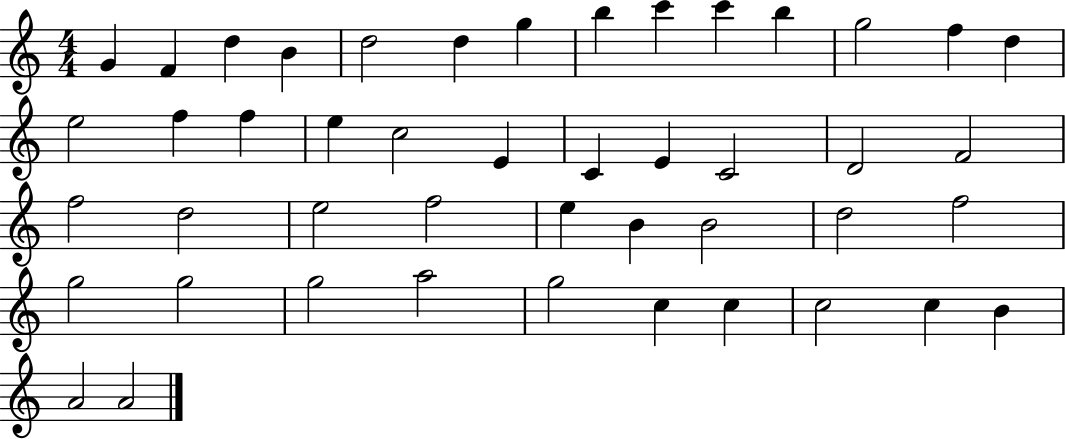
X:1
T:
M:4/4
L:1/8
K:C
G2 F2 d2 B2 | d4 d2 g2 | b2 c'2 c'2 b2 | g4 f2 d2 |
e4 f2 f2 | e2 c4 E2 | C2 E2 C4 | D4 F4 |
f4 d4 | e4 f4 | e2 B2 B4 | d4 f4 |
g4 g4 | g4 a4 | g4 c2 c2 | c4 c2 B2 |
A4 A4 |]